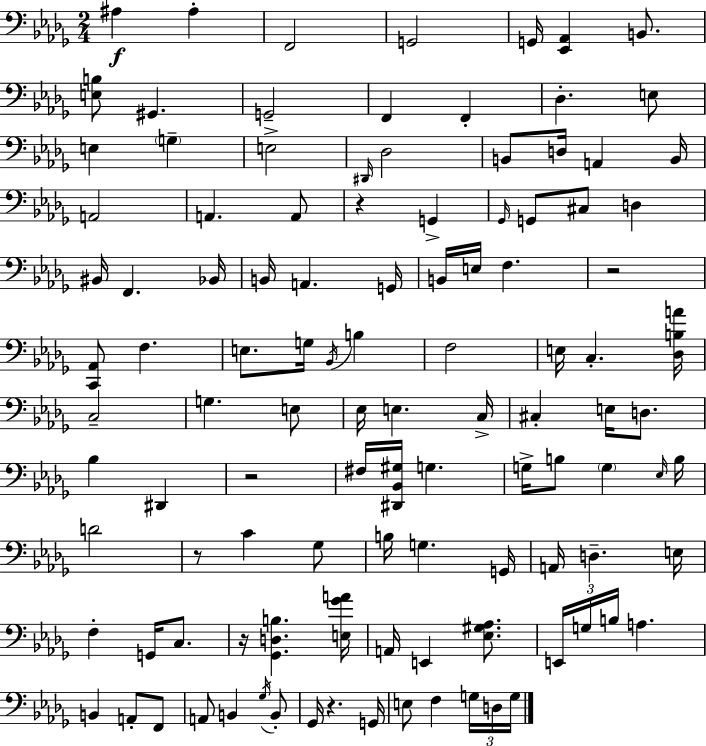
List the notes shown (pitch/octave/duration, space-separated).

A#3/q A#3/q F2/h G2/h G2/s [Eb2,Ab2]/q B2/e. [E3,B3]/e G#2/q. G2/h F2/q F2/q Db3/q. E3/e E3/q G3/q E3/h {D#2/s} Db3/h B2/e D3/s A2/q B2/s A2/h A2/q. A2/e R/q G2/q {Gb2/s} G2/e C#3/e D3/q B#2/s F2/q. Bb2/s B2/s A2/q. G2/s B2/s E3/s F3/q. R/h [C2,Ab2]/e F3/q. E3/e. G3/s {Bb2/s} B3/q F3/h E3/s C3/q. [Db3,B3,A4]/s C3/h G3/q. E3/e Eb3/s E3/q. C3/s C#3/q E3/s D3/e. Bb3/q D#2/q R/h F#3/s [D#2,Bb2,G#3]/s G3/q. G3/s B3/e G3/q {Eb3/s} B3/s D4/h R/e C4/q Gb3/e B3/s G3/q. G2/s A2/s D3/q. E3/s F3/q G2/s C3/e. R/s [Gb2,D3,B3]/q. [E3,Gb4,A4]/s A2/s E2/q [Eb3,G#3,Ab3]/e. 3(E2/s G3/s B3/s) A3/q. B2/q A2/e F2/e A2/e B2/q {Gb3/s} B2/e Gb2/s R/q. G2/s E3/e F3/q 3(G3/s D3/s G3/s)